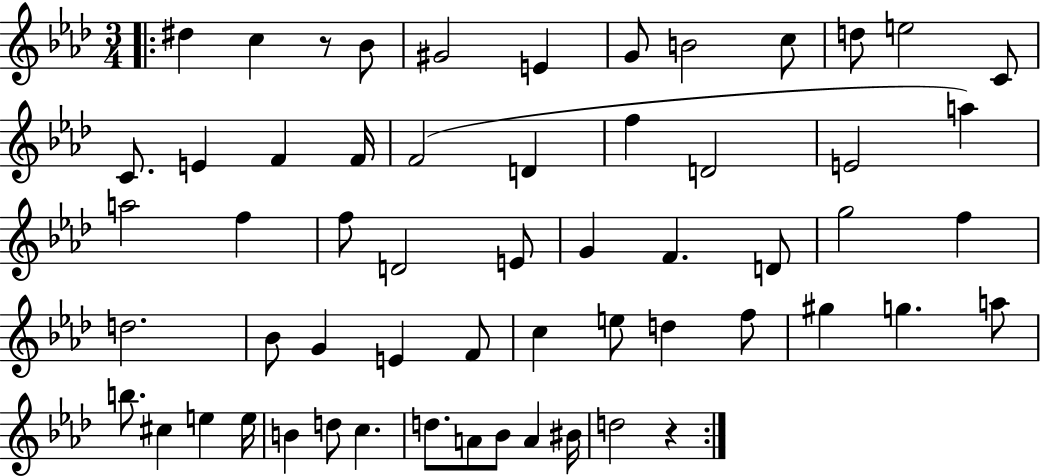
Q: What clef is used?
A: treble